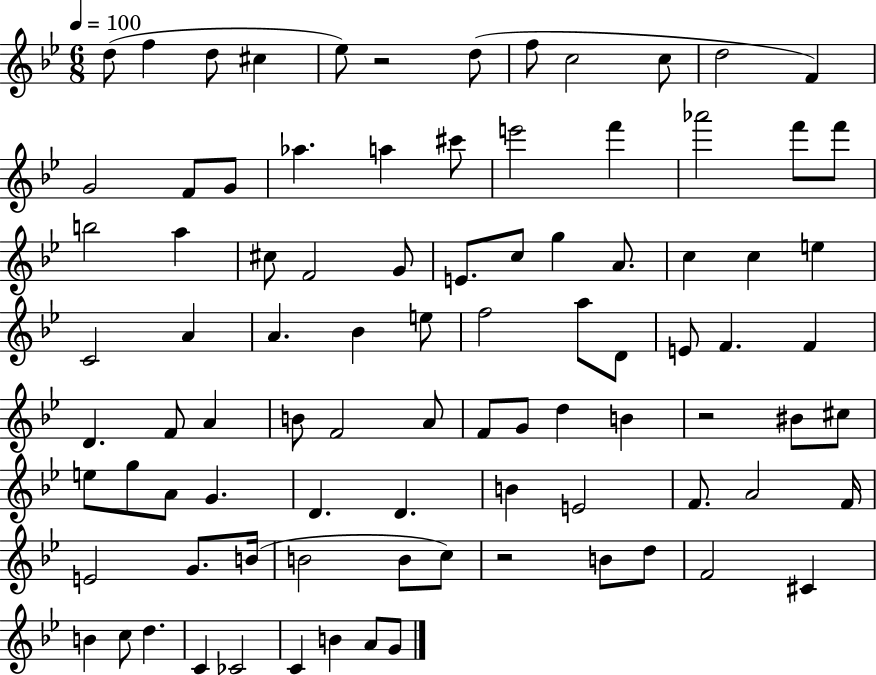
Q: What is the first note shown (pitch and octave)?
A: D5